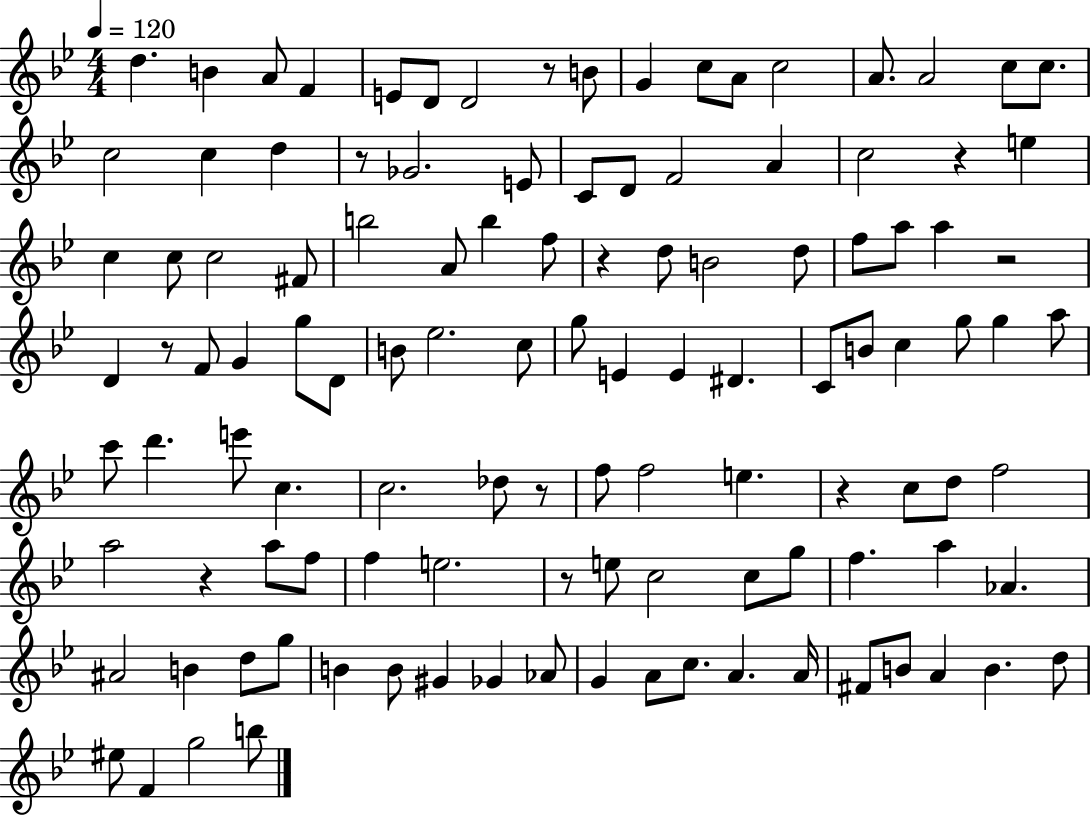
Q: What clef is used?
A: treble